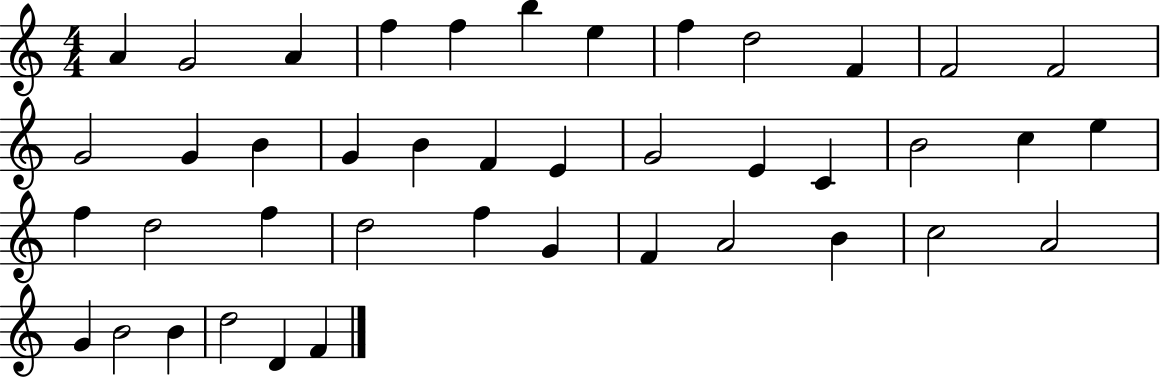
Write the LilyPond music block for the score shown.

{
  \clef treble
  \numericTimeSignature
  \time 4/4
  \key c \major
  a'4 g'2 a'4 | f''4 f''4 b''4 e''4 | f''4 d''2 f'4 | f'2 f'2 | \break g'2 g'4 b'4 | g'4 b'4 f'4 e'4 | g'2 e'4 c'4 | b'2 c''4 e''4 | \break f''4 d''2 f''4 | d''2 f''4 g'4 | f'4 a'2 b'4 | c''2 a'2 | \break g'4 b'2 b'4 | d''2 d'4 f'4 | \bar "|."
}